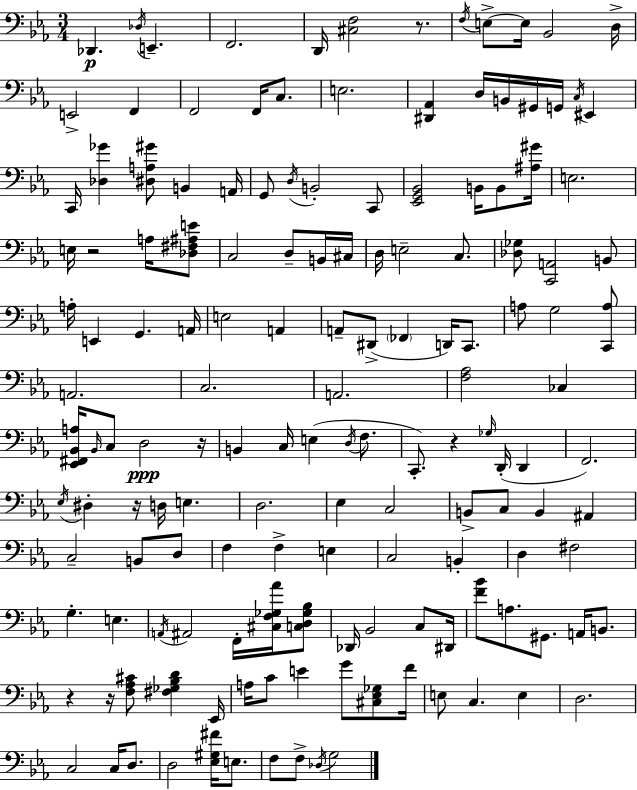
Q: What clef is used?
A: bass